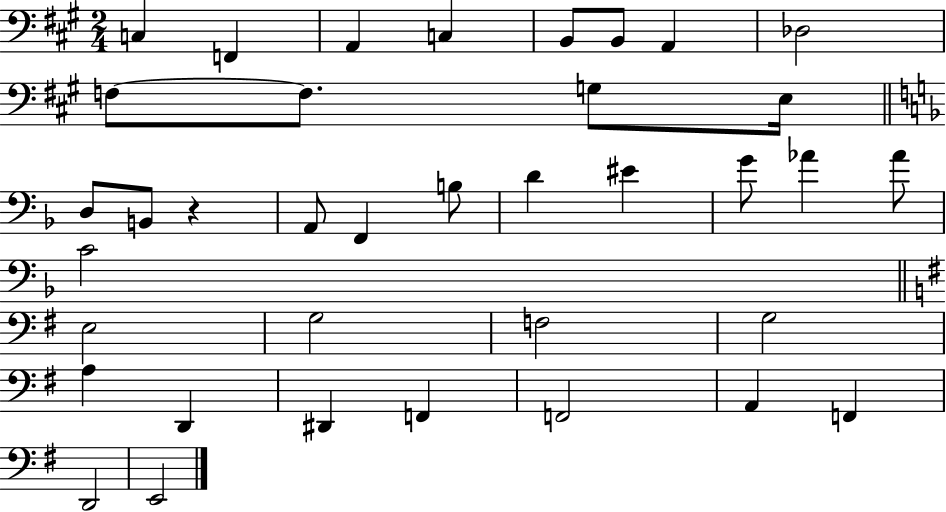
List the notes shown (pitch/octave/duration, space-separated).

C3/q F2/q A2/q C3/q B2/e B2/e A2/q Db3/h F3/e F3/e. G3/e E3/s D3/e B2/e R/q A2/e F2/q B3/e D4/q E#4/q G4/e Ab4/q Ab4/e C4/h E3/h G3/h F3/h G3/h A3/q D2/q D#2/q F2/q F2/h A2/q F2/q D2/h E2/h